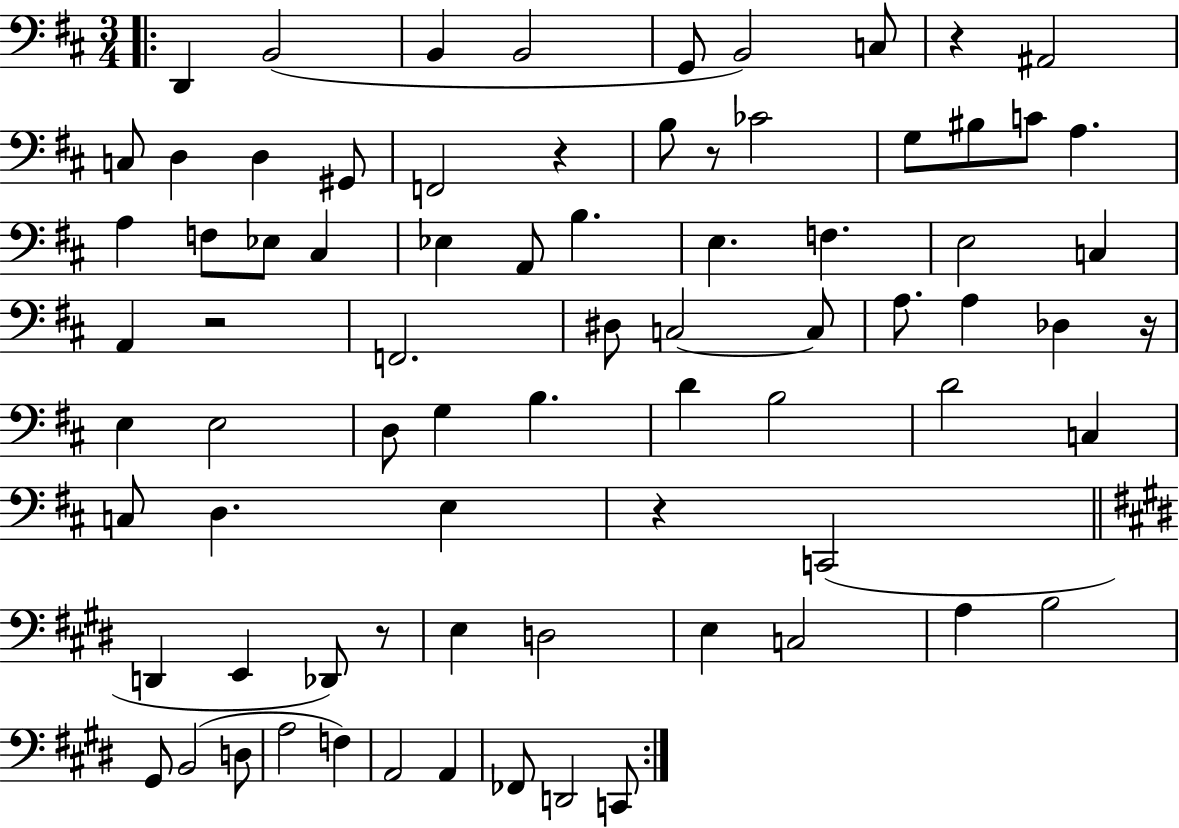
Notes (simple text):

D2/q B2/h B2/q B2/h G2/e B2/h C3/e R/q A#2/h C3/e D3/q D3/q G#2/e F2/h R/q B3/e R/e Cb4/h G3/e B#3/e C4/e A3/q. A3/q F3/e Eb3/e C#3/q Eb3/q A2/e B3/q. E3/q. F3/q. E3/h C3/q A2/q R/h F2/h. D#3/e C3/h C3/e A3/e. A3/q Db3/q R/s E3/q E3/h D3/e G3/q B3/q. D4/q B3/h D4/h C3/q C3/e D3/q. E3/q R/q C2/h D2/q E2/q Db2/e R/e E3/q D3/h E3/q C3/h A3/q B3/h G#2/e B2/h D3/e A3/h F3/q A2/h A2/q Fb2/e D2/h C2/e